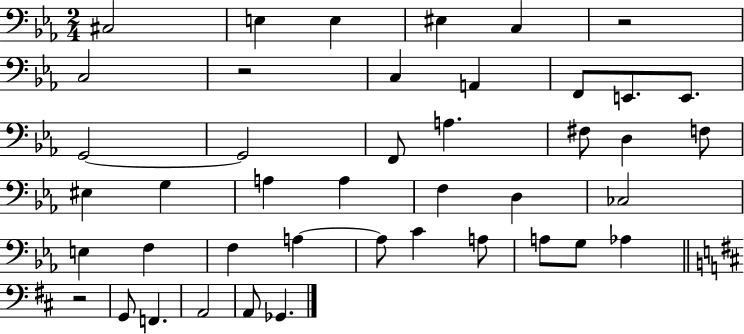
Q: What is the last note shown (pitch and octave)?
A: Gb2